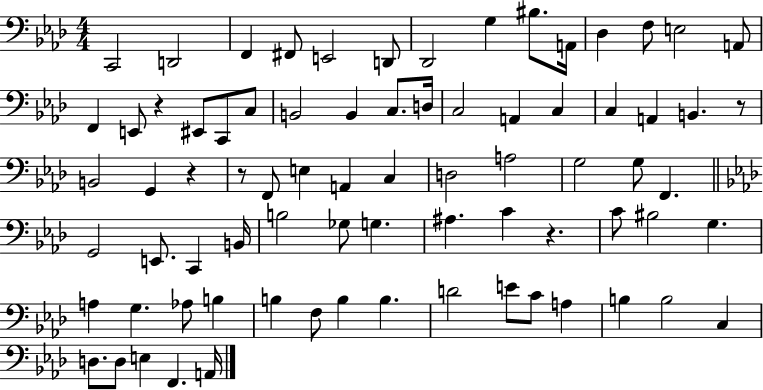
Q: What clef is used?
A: bass